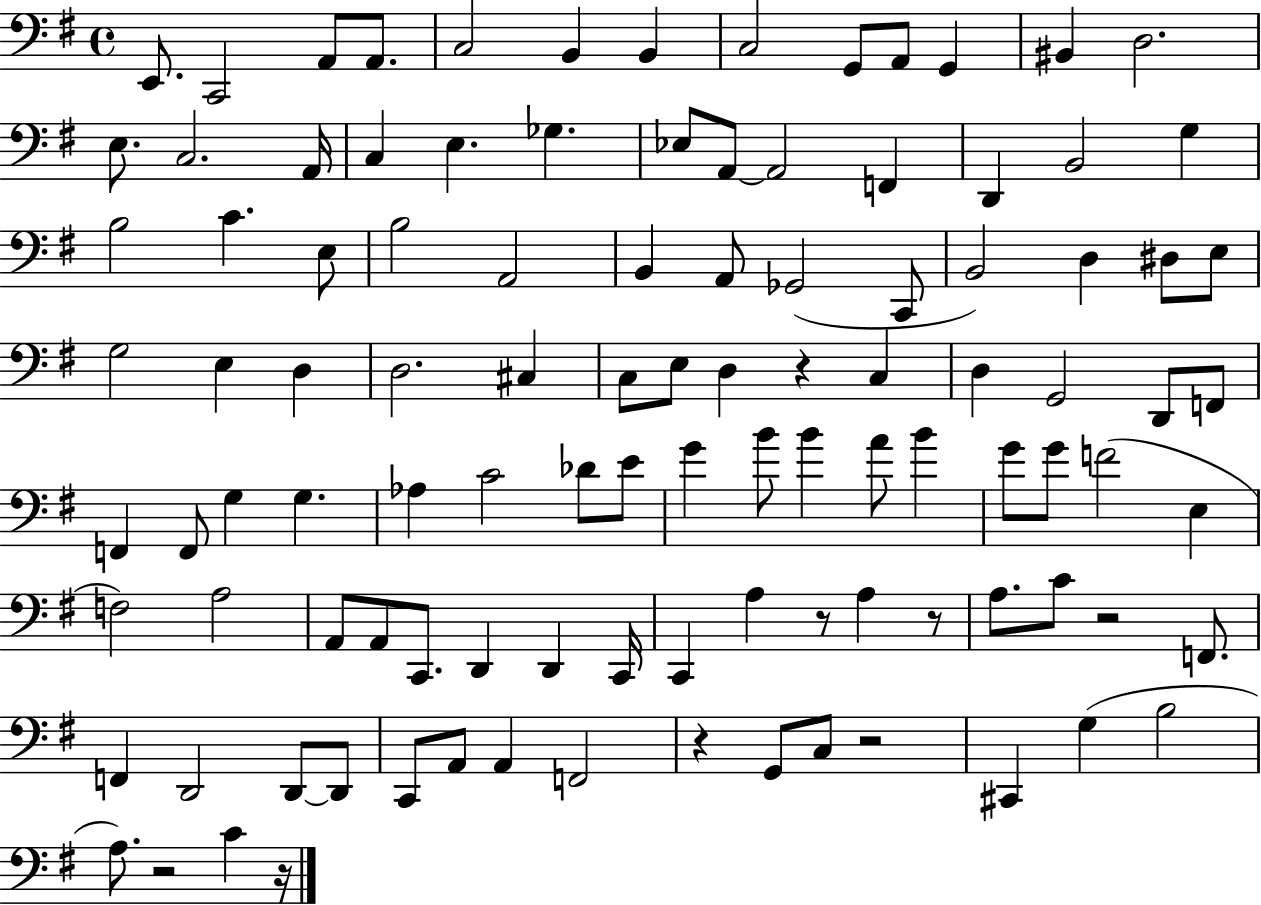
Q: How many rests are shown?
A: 8